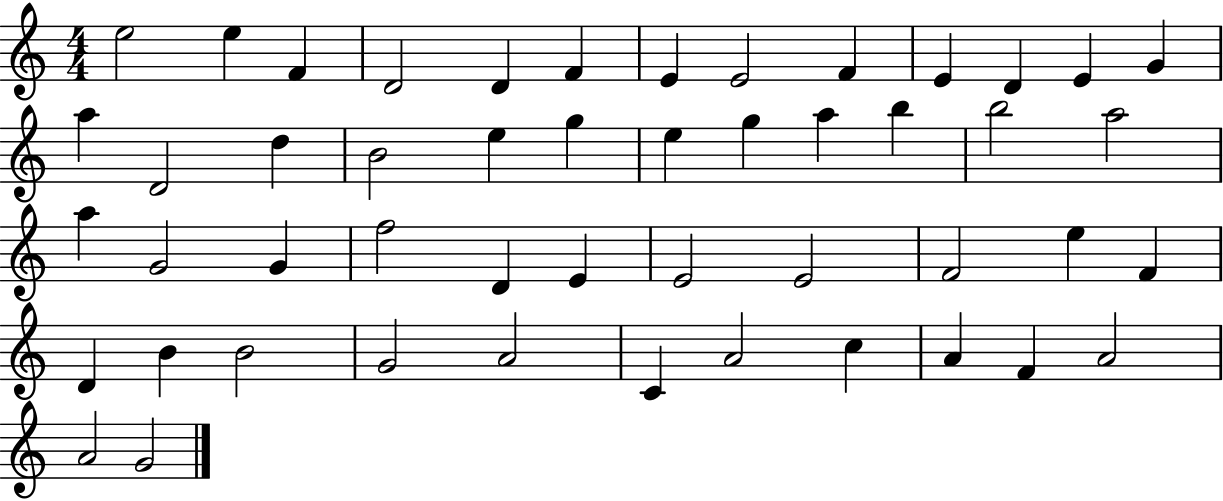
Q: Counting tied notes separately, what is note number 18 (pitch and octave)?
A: E5